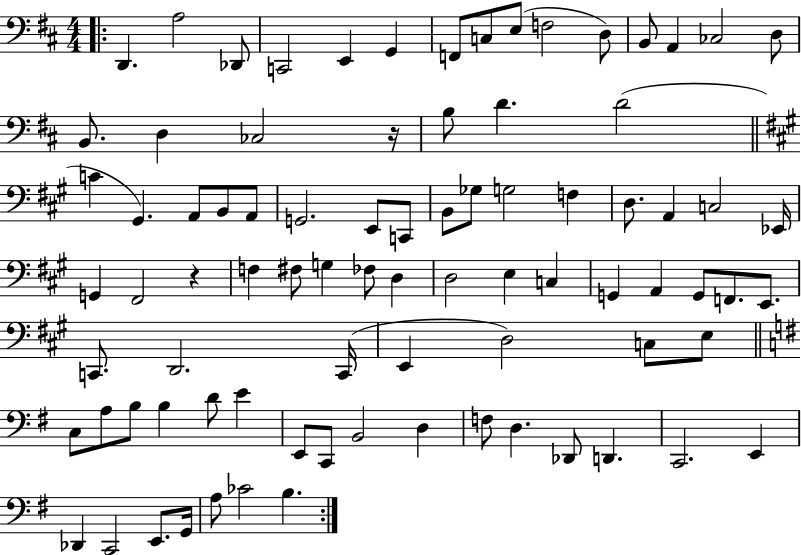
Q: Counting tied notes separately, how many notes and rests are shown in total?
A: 84